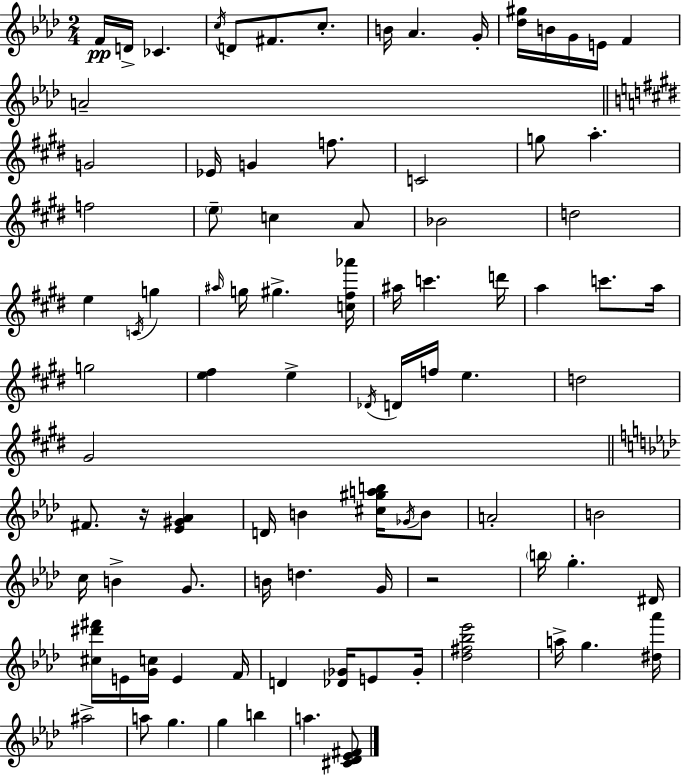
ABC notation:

X:1
T:
M:2/4
L:1/8
K:Ab
!pp!F/2 !accent!=D/2 _C3 | {/c/2} =D ^F3/2 .c3/2 | =B/2 A3 .G/2 | [d^g]/2 =B/2 =G/2 =E/2 F2 |
!tenuto!=A4 ||
K:E
=G4 | _E/2 =G2 =f3/2 | =C4 | =g .a3 |
=f4 | !tenuto!e =c2 A | _B4 | =d4 |
e2 {/=C/2} =g2 | {^a/2} =g/2 !accent!^g3 [=cf_a']/2 | ^a/2 =c'3 =d'/2 | a2 =c'3/2 a/2 |
=g4 | [ef]2 !accent!e2 | {/_D/2} =D/2 =f/2 e3 | =d4 |
G4 ||
K:Ab
^F3/2 z/2 [E^GA]2 | =D/2 =B2 [^c^g=a=b]/2 {/_G/2} =B | .=A4 | =B4 |
c/2 !accent!=B2 G3/2 | =B/2 =d3 G/2 | z4 | =b/2 .g3 ^D/2 |
[^c^d'^f']/2 =E/2 [G=c]/2 =E2 =F/2 | =D2 [_D_G]/2 =E ._G/2 | [d^fbe']4 | !accent!=a/2 g3 [^d_a']/2 |
!accent!^a4 | =a g3 | g2 =b2 | =a3 [^CDE^F] |]